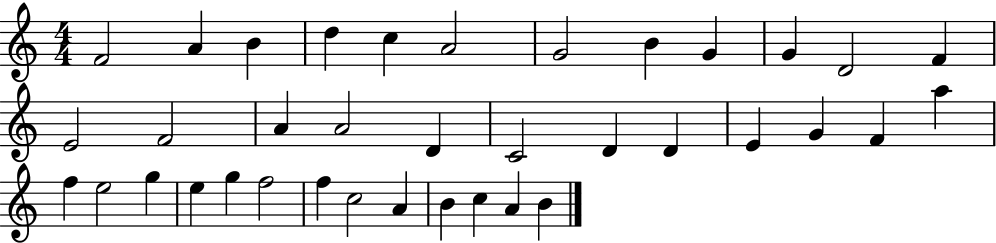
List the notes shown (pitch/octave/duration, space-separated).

F4/h A4/q B4/q D5/q C5/q A4/h G4/h B4/q G4/q G4/q D4/h F4/q E4/h F4/h A4/q A4/h D4/q C4/h D4/q D4/q E4/q G4/q F4/q A5/q F5/q E5/h G5/q E5/q G5/q F5/h F5/q C5/h A4/q B4/q C5/q A4/q B4/q